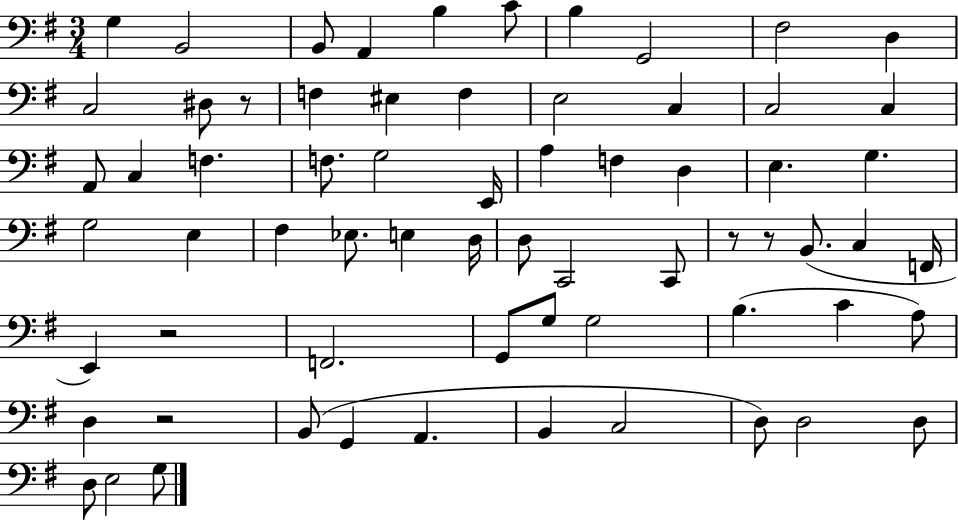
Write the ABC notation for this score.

X:1
T:
M:3/4
L:1/8
K:G clef=bass
G,2 B,,4 | B,, A,,2 B,2 C | B,2 G,,4 | F,4 D,2 |
C,4 ^D, z | =F,2 ^E,2 =F,2 | E,4 C,2 | C,4 C,2 |
A,, C,2 =F,3 | =F,3/2 G,4 E,,/2 | A,2 =F,2 D,2 | E,3 G,3 |
G,4 E,2 | F,2 _E,3/2 =E,2 D,/2 | D, C,,4 C,, | z z (B,,3/2 C,2 =F,,/2 |
E,,2) z4 | =F,,6 | G,, G, G,4 | (B,3 C2 A,) |
D,2 z4 | (B,, G,,2 A,,3 | B,,2 C,4 | D,) D,4 D, |
D, E,4 G, |]